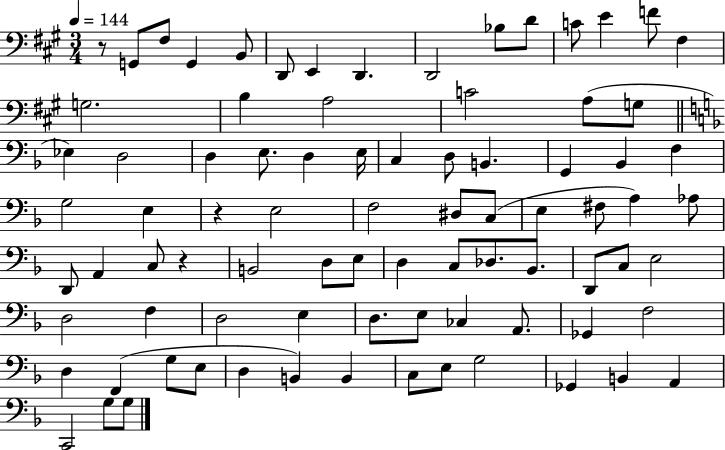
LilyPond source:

{
  \clef bass
  \numericTimeSignature
  \time 3/4
  \key a \major
  \tempo 4 = 144
  r8 g,8 fis8 g,4 b,8 | d,8 e,4 d,4. | d,2 bes8 d'8 | c'8 e'4 f'8 fis4 | \break g2. | b4 a2 | c'2 a8( g8 | \bar "||" \break \key f \major ees4) d2 | d4 e8. d4 e16 | c4 d8 b,4. | g,4 bes,4 f4 | \break g2 e4 | r4 e2 | f2 dis8 c8( | e4 fis8 a4) aes8 | \break d,8 a,4 c8 r4 | b,2 d8 e8 | d4 c8 des8. bes,8. | d,8 c8 e2 | \break d2 f4 | d2 e4 | d8. e8 ces4 a,8. | ges,4 f2 | \break d4 f,4( g8 e8 | d4 b,4) b,4 | c8 e8 g2 | ges,4 b,4 a,4 | \break c,2 g8 g8 | \bar "|."
}